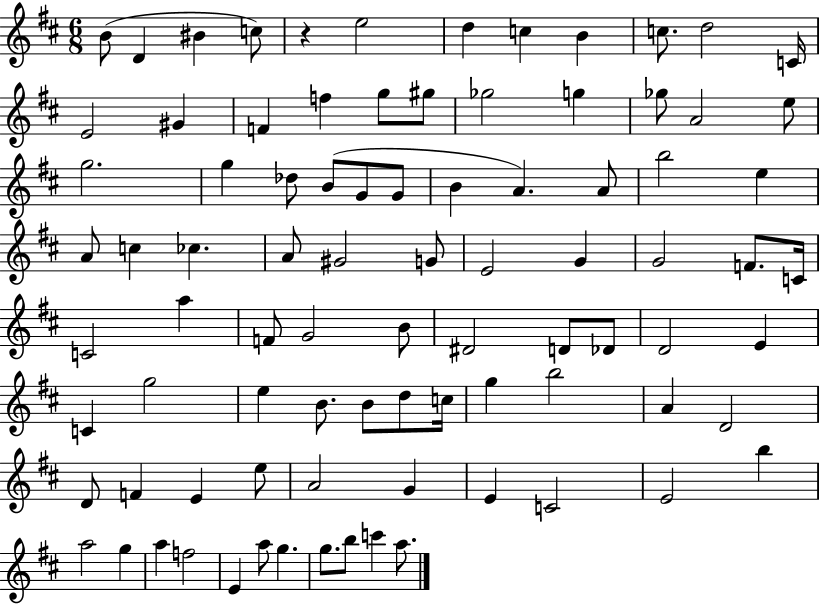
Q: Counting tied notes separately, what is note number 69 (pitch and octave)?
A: E5